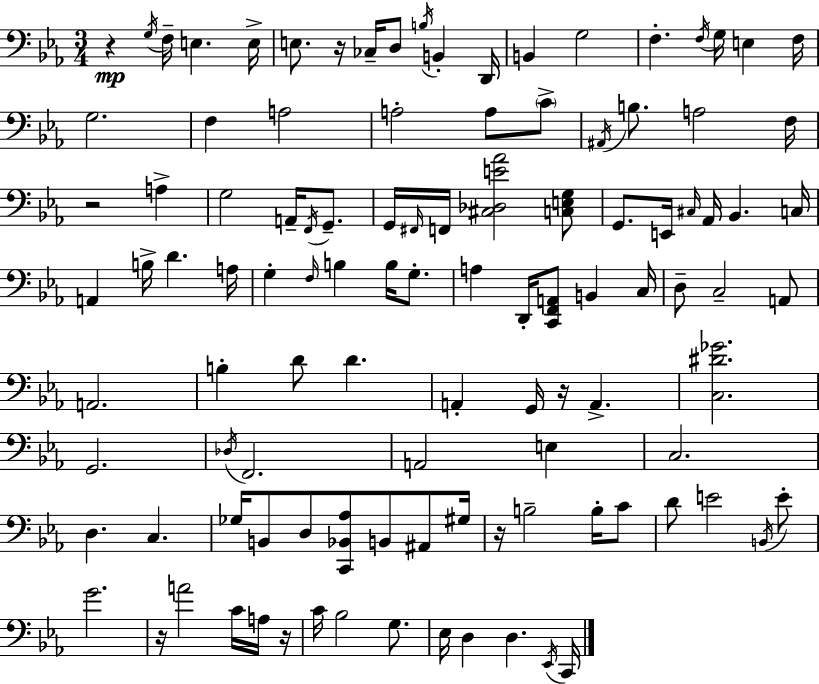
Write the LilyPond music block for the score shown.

{
  \clef bass
  \numericTimeSignature
  \time 3/4
  \key c \minor
  r4\mp \acciaccatura { g16 } f16-- e4. e16-> | e8. r16 ces16-- d8 \acciaccatura { b16 } b,4-. d,16 | b,4 g2 | f4.-. \acciaccatura { f16 } g16 e4 f16 | \break g2. | f4 a2 | a2-. a8 \parenthesize c'8-> | \acciaccatura { ais,16 } b8. a2 f16 | \break r2 a4-> | g2 a,16-- \acciaccatura { f,16 } g,8.-- | g,16 \grace { fis,16 } f,16 <cis des e' aes'>2 <c e g>8 | g,8. e,16 \grace { cis16 } aes,16 bes,4. c16 | \break a,4 b16-> d'4. a16 | g4-. \grace { f16 } b4 b16 g8.-. | a4 d,16-. <c, f, a,>8 b,4 c16 | d8-- c2-- a,8 | \break a,2. | b4-. d'8 d'4. | a,4-. g,16 r16 a,4.-> | <c dis' ges'>2. | \break g,2. | \acciaccatura { des16 } f,2. | a,2 e4 | c2. | \break d4. c4. | ges16 b,8 d8 <c, bes, aes>8 b,8 ais,8 gis16 | r16 b2-- b16-. c'8 | d'8 e'2 \acciaccatura { b,16 } e'8-. | \break g'2. | r16 a'2 c'16 a16 r16 | c'16 bes2 g8. | ees16 d4 d4. \acciaccatura { ees,16 } c,16 | \break \bar "|."
}